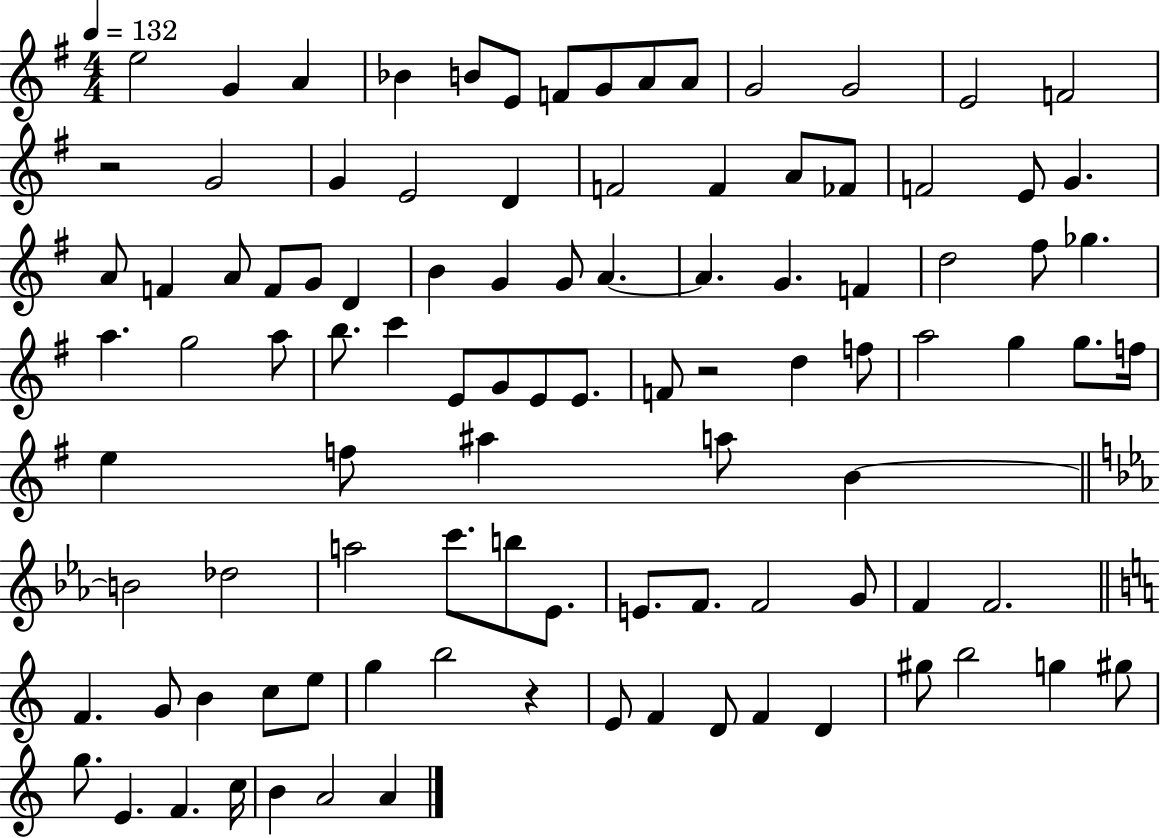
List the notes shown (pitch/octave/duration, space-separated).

E5/h G4/q A4/q Bb4/q B4/e E4/e F4/e G4/e A4/e A4/e G4/h G4/h E4/h F4/h R/h G4/h G4/q E4/h D4/q F4/h F4/q A4/e Fb4/e F4/h E4/e G4/q. A4/e F4/q A4/e F4/e G4/e D4/q B4/q G4/q G4/e A4/q. A4/q. G4/q. F4/q D5/h F#5/e Gb5/q. A5/q. G5/h A5/e B5/e. C6/q E4/e G4/e E4/e E4/e. F4/e R/h D5/q F5/e A5/h G5/q G5/e. F5/s E5/q F5/e A#5/q A5/e B4/q B4/h Db5/h A5/h C6/e. B5/e Eb4/e. E4/e. F4/e. F4/h G4/e F4/q F4/h. F4/q. G4/e B4/q C5/e E5/e G5/q B5/h R/q E4/e F4/q D4/e F4/q D4/q G#5/e B5/h G5/q G#5/e G5/e. E4/q. F4/q. C5/s B4/q A4/h A4/q